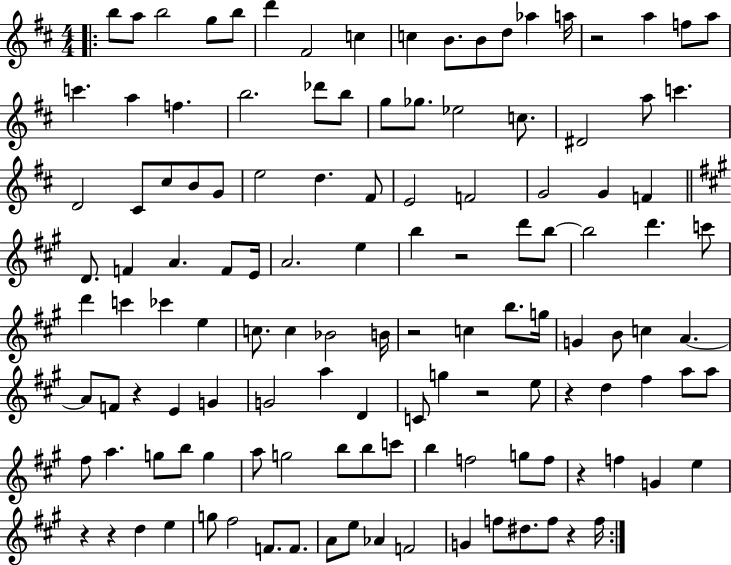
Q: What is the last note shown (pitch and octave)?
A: F5